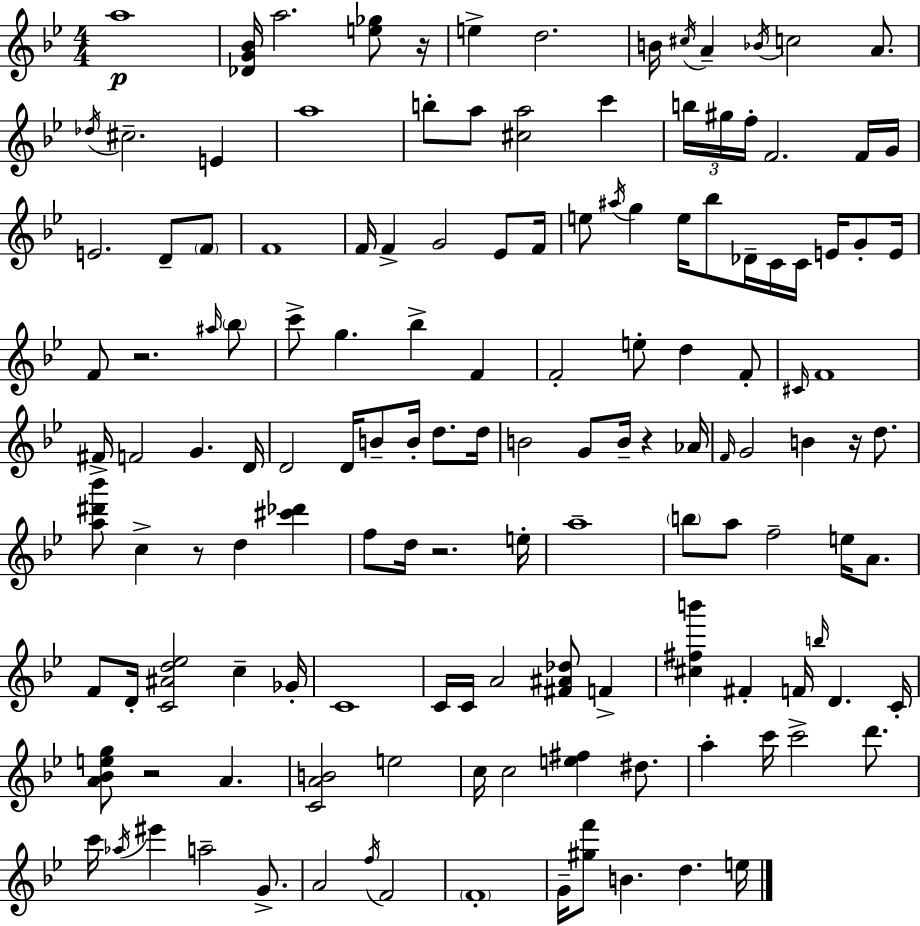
X:1
T:
M:4/4
L:1/8
K:Gm
!p!a8 | [_DGB]/2 a6 [=e_g] z/2 | !accent!=e2 d6 | =B/2 {/^c/2} !tenuto!A2 {/_B/2} =c4 A3/2 |
{/_d/2} !tenuto!^c6 =E2 | a8 | .=b a [^ca]4 =c'2 | (3=b/2 ^g/2 .f/2 F6 F/2 =G/2 |
=E6 !tenuto!D F | F8 | F/2 !accent!F2 G4 E F/2 | =e {/^a/2} g2 =e/2 b !tenuto!_D/2 C/2 C/2 =E/2 .G =E/2 |
F z6 {^a/2} b | !accent!c' g3 !accent!b2 F2 | .F4 .=e d2 .F | {^C/2} F8 |
!accent!^F/2 =F4 G3 D/2 | D4 D/2 !tenuto!=B .=B/2 d3/2 d/2 | =B4 G !tenuto!=B/2 z2 _A/2 | {F/2} G4 =B2 z/2 d3/2 |
[a^d'b'] !accent!c2 z =d2 [^c'_d']2 | f d/2 z6 .=e/2 | !tenuto!a8 | =b a !tenuto!f4 =e/2 A3/2 |
F .D/2 [C^Ade]4 !tenuto!c2 ._G/2 | C8 | C/2 C/2 A4 [^F^A_d] !accent!=F2 | [^c^f=b']2 .^F2 =F/2 {=b/2} D3 .=C/2 |
[AB=eg] z4 A3 | [CA=B]4 =e4 | c/2 c4 [=e^f]2 ^d3/2 | .a2 c'/2 !accent!c'4 d'3/2 |
c'/2 {/_a/2} ^e'2 !tenuto!=a4 !accent!G3/2 | A4 {/f/2} F4 | .F8 | !tenuto!G/2 [^gf'] =B3 d3 =e/2 |]